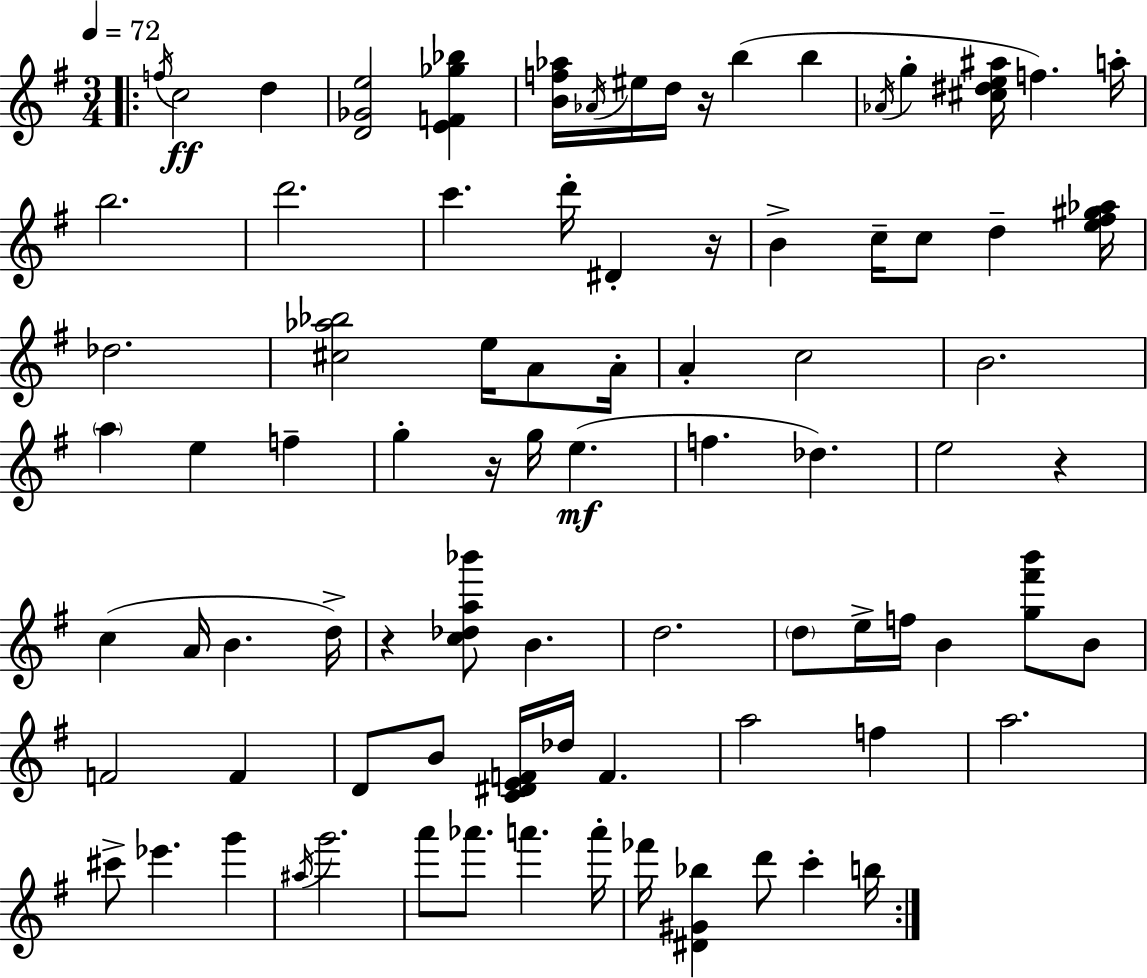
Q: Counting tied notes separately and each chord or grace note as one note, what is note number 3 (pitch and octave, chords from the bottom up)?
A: D5